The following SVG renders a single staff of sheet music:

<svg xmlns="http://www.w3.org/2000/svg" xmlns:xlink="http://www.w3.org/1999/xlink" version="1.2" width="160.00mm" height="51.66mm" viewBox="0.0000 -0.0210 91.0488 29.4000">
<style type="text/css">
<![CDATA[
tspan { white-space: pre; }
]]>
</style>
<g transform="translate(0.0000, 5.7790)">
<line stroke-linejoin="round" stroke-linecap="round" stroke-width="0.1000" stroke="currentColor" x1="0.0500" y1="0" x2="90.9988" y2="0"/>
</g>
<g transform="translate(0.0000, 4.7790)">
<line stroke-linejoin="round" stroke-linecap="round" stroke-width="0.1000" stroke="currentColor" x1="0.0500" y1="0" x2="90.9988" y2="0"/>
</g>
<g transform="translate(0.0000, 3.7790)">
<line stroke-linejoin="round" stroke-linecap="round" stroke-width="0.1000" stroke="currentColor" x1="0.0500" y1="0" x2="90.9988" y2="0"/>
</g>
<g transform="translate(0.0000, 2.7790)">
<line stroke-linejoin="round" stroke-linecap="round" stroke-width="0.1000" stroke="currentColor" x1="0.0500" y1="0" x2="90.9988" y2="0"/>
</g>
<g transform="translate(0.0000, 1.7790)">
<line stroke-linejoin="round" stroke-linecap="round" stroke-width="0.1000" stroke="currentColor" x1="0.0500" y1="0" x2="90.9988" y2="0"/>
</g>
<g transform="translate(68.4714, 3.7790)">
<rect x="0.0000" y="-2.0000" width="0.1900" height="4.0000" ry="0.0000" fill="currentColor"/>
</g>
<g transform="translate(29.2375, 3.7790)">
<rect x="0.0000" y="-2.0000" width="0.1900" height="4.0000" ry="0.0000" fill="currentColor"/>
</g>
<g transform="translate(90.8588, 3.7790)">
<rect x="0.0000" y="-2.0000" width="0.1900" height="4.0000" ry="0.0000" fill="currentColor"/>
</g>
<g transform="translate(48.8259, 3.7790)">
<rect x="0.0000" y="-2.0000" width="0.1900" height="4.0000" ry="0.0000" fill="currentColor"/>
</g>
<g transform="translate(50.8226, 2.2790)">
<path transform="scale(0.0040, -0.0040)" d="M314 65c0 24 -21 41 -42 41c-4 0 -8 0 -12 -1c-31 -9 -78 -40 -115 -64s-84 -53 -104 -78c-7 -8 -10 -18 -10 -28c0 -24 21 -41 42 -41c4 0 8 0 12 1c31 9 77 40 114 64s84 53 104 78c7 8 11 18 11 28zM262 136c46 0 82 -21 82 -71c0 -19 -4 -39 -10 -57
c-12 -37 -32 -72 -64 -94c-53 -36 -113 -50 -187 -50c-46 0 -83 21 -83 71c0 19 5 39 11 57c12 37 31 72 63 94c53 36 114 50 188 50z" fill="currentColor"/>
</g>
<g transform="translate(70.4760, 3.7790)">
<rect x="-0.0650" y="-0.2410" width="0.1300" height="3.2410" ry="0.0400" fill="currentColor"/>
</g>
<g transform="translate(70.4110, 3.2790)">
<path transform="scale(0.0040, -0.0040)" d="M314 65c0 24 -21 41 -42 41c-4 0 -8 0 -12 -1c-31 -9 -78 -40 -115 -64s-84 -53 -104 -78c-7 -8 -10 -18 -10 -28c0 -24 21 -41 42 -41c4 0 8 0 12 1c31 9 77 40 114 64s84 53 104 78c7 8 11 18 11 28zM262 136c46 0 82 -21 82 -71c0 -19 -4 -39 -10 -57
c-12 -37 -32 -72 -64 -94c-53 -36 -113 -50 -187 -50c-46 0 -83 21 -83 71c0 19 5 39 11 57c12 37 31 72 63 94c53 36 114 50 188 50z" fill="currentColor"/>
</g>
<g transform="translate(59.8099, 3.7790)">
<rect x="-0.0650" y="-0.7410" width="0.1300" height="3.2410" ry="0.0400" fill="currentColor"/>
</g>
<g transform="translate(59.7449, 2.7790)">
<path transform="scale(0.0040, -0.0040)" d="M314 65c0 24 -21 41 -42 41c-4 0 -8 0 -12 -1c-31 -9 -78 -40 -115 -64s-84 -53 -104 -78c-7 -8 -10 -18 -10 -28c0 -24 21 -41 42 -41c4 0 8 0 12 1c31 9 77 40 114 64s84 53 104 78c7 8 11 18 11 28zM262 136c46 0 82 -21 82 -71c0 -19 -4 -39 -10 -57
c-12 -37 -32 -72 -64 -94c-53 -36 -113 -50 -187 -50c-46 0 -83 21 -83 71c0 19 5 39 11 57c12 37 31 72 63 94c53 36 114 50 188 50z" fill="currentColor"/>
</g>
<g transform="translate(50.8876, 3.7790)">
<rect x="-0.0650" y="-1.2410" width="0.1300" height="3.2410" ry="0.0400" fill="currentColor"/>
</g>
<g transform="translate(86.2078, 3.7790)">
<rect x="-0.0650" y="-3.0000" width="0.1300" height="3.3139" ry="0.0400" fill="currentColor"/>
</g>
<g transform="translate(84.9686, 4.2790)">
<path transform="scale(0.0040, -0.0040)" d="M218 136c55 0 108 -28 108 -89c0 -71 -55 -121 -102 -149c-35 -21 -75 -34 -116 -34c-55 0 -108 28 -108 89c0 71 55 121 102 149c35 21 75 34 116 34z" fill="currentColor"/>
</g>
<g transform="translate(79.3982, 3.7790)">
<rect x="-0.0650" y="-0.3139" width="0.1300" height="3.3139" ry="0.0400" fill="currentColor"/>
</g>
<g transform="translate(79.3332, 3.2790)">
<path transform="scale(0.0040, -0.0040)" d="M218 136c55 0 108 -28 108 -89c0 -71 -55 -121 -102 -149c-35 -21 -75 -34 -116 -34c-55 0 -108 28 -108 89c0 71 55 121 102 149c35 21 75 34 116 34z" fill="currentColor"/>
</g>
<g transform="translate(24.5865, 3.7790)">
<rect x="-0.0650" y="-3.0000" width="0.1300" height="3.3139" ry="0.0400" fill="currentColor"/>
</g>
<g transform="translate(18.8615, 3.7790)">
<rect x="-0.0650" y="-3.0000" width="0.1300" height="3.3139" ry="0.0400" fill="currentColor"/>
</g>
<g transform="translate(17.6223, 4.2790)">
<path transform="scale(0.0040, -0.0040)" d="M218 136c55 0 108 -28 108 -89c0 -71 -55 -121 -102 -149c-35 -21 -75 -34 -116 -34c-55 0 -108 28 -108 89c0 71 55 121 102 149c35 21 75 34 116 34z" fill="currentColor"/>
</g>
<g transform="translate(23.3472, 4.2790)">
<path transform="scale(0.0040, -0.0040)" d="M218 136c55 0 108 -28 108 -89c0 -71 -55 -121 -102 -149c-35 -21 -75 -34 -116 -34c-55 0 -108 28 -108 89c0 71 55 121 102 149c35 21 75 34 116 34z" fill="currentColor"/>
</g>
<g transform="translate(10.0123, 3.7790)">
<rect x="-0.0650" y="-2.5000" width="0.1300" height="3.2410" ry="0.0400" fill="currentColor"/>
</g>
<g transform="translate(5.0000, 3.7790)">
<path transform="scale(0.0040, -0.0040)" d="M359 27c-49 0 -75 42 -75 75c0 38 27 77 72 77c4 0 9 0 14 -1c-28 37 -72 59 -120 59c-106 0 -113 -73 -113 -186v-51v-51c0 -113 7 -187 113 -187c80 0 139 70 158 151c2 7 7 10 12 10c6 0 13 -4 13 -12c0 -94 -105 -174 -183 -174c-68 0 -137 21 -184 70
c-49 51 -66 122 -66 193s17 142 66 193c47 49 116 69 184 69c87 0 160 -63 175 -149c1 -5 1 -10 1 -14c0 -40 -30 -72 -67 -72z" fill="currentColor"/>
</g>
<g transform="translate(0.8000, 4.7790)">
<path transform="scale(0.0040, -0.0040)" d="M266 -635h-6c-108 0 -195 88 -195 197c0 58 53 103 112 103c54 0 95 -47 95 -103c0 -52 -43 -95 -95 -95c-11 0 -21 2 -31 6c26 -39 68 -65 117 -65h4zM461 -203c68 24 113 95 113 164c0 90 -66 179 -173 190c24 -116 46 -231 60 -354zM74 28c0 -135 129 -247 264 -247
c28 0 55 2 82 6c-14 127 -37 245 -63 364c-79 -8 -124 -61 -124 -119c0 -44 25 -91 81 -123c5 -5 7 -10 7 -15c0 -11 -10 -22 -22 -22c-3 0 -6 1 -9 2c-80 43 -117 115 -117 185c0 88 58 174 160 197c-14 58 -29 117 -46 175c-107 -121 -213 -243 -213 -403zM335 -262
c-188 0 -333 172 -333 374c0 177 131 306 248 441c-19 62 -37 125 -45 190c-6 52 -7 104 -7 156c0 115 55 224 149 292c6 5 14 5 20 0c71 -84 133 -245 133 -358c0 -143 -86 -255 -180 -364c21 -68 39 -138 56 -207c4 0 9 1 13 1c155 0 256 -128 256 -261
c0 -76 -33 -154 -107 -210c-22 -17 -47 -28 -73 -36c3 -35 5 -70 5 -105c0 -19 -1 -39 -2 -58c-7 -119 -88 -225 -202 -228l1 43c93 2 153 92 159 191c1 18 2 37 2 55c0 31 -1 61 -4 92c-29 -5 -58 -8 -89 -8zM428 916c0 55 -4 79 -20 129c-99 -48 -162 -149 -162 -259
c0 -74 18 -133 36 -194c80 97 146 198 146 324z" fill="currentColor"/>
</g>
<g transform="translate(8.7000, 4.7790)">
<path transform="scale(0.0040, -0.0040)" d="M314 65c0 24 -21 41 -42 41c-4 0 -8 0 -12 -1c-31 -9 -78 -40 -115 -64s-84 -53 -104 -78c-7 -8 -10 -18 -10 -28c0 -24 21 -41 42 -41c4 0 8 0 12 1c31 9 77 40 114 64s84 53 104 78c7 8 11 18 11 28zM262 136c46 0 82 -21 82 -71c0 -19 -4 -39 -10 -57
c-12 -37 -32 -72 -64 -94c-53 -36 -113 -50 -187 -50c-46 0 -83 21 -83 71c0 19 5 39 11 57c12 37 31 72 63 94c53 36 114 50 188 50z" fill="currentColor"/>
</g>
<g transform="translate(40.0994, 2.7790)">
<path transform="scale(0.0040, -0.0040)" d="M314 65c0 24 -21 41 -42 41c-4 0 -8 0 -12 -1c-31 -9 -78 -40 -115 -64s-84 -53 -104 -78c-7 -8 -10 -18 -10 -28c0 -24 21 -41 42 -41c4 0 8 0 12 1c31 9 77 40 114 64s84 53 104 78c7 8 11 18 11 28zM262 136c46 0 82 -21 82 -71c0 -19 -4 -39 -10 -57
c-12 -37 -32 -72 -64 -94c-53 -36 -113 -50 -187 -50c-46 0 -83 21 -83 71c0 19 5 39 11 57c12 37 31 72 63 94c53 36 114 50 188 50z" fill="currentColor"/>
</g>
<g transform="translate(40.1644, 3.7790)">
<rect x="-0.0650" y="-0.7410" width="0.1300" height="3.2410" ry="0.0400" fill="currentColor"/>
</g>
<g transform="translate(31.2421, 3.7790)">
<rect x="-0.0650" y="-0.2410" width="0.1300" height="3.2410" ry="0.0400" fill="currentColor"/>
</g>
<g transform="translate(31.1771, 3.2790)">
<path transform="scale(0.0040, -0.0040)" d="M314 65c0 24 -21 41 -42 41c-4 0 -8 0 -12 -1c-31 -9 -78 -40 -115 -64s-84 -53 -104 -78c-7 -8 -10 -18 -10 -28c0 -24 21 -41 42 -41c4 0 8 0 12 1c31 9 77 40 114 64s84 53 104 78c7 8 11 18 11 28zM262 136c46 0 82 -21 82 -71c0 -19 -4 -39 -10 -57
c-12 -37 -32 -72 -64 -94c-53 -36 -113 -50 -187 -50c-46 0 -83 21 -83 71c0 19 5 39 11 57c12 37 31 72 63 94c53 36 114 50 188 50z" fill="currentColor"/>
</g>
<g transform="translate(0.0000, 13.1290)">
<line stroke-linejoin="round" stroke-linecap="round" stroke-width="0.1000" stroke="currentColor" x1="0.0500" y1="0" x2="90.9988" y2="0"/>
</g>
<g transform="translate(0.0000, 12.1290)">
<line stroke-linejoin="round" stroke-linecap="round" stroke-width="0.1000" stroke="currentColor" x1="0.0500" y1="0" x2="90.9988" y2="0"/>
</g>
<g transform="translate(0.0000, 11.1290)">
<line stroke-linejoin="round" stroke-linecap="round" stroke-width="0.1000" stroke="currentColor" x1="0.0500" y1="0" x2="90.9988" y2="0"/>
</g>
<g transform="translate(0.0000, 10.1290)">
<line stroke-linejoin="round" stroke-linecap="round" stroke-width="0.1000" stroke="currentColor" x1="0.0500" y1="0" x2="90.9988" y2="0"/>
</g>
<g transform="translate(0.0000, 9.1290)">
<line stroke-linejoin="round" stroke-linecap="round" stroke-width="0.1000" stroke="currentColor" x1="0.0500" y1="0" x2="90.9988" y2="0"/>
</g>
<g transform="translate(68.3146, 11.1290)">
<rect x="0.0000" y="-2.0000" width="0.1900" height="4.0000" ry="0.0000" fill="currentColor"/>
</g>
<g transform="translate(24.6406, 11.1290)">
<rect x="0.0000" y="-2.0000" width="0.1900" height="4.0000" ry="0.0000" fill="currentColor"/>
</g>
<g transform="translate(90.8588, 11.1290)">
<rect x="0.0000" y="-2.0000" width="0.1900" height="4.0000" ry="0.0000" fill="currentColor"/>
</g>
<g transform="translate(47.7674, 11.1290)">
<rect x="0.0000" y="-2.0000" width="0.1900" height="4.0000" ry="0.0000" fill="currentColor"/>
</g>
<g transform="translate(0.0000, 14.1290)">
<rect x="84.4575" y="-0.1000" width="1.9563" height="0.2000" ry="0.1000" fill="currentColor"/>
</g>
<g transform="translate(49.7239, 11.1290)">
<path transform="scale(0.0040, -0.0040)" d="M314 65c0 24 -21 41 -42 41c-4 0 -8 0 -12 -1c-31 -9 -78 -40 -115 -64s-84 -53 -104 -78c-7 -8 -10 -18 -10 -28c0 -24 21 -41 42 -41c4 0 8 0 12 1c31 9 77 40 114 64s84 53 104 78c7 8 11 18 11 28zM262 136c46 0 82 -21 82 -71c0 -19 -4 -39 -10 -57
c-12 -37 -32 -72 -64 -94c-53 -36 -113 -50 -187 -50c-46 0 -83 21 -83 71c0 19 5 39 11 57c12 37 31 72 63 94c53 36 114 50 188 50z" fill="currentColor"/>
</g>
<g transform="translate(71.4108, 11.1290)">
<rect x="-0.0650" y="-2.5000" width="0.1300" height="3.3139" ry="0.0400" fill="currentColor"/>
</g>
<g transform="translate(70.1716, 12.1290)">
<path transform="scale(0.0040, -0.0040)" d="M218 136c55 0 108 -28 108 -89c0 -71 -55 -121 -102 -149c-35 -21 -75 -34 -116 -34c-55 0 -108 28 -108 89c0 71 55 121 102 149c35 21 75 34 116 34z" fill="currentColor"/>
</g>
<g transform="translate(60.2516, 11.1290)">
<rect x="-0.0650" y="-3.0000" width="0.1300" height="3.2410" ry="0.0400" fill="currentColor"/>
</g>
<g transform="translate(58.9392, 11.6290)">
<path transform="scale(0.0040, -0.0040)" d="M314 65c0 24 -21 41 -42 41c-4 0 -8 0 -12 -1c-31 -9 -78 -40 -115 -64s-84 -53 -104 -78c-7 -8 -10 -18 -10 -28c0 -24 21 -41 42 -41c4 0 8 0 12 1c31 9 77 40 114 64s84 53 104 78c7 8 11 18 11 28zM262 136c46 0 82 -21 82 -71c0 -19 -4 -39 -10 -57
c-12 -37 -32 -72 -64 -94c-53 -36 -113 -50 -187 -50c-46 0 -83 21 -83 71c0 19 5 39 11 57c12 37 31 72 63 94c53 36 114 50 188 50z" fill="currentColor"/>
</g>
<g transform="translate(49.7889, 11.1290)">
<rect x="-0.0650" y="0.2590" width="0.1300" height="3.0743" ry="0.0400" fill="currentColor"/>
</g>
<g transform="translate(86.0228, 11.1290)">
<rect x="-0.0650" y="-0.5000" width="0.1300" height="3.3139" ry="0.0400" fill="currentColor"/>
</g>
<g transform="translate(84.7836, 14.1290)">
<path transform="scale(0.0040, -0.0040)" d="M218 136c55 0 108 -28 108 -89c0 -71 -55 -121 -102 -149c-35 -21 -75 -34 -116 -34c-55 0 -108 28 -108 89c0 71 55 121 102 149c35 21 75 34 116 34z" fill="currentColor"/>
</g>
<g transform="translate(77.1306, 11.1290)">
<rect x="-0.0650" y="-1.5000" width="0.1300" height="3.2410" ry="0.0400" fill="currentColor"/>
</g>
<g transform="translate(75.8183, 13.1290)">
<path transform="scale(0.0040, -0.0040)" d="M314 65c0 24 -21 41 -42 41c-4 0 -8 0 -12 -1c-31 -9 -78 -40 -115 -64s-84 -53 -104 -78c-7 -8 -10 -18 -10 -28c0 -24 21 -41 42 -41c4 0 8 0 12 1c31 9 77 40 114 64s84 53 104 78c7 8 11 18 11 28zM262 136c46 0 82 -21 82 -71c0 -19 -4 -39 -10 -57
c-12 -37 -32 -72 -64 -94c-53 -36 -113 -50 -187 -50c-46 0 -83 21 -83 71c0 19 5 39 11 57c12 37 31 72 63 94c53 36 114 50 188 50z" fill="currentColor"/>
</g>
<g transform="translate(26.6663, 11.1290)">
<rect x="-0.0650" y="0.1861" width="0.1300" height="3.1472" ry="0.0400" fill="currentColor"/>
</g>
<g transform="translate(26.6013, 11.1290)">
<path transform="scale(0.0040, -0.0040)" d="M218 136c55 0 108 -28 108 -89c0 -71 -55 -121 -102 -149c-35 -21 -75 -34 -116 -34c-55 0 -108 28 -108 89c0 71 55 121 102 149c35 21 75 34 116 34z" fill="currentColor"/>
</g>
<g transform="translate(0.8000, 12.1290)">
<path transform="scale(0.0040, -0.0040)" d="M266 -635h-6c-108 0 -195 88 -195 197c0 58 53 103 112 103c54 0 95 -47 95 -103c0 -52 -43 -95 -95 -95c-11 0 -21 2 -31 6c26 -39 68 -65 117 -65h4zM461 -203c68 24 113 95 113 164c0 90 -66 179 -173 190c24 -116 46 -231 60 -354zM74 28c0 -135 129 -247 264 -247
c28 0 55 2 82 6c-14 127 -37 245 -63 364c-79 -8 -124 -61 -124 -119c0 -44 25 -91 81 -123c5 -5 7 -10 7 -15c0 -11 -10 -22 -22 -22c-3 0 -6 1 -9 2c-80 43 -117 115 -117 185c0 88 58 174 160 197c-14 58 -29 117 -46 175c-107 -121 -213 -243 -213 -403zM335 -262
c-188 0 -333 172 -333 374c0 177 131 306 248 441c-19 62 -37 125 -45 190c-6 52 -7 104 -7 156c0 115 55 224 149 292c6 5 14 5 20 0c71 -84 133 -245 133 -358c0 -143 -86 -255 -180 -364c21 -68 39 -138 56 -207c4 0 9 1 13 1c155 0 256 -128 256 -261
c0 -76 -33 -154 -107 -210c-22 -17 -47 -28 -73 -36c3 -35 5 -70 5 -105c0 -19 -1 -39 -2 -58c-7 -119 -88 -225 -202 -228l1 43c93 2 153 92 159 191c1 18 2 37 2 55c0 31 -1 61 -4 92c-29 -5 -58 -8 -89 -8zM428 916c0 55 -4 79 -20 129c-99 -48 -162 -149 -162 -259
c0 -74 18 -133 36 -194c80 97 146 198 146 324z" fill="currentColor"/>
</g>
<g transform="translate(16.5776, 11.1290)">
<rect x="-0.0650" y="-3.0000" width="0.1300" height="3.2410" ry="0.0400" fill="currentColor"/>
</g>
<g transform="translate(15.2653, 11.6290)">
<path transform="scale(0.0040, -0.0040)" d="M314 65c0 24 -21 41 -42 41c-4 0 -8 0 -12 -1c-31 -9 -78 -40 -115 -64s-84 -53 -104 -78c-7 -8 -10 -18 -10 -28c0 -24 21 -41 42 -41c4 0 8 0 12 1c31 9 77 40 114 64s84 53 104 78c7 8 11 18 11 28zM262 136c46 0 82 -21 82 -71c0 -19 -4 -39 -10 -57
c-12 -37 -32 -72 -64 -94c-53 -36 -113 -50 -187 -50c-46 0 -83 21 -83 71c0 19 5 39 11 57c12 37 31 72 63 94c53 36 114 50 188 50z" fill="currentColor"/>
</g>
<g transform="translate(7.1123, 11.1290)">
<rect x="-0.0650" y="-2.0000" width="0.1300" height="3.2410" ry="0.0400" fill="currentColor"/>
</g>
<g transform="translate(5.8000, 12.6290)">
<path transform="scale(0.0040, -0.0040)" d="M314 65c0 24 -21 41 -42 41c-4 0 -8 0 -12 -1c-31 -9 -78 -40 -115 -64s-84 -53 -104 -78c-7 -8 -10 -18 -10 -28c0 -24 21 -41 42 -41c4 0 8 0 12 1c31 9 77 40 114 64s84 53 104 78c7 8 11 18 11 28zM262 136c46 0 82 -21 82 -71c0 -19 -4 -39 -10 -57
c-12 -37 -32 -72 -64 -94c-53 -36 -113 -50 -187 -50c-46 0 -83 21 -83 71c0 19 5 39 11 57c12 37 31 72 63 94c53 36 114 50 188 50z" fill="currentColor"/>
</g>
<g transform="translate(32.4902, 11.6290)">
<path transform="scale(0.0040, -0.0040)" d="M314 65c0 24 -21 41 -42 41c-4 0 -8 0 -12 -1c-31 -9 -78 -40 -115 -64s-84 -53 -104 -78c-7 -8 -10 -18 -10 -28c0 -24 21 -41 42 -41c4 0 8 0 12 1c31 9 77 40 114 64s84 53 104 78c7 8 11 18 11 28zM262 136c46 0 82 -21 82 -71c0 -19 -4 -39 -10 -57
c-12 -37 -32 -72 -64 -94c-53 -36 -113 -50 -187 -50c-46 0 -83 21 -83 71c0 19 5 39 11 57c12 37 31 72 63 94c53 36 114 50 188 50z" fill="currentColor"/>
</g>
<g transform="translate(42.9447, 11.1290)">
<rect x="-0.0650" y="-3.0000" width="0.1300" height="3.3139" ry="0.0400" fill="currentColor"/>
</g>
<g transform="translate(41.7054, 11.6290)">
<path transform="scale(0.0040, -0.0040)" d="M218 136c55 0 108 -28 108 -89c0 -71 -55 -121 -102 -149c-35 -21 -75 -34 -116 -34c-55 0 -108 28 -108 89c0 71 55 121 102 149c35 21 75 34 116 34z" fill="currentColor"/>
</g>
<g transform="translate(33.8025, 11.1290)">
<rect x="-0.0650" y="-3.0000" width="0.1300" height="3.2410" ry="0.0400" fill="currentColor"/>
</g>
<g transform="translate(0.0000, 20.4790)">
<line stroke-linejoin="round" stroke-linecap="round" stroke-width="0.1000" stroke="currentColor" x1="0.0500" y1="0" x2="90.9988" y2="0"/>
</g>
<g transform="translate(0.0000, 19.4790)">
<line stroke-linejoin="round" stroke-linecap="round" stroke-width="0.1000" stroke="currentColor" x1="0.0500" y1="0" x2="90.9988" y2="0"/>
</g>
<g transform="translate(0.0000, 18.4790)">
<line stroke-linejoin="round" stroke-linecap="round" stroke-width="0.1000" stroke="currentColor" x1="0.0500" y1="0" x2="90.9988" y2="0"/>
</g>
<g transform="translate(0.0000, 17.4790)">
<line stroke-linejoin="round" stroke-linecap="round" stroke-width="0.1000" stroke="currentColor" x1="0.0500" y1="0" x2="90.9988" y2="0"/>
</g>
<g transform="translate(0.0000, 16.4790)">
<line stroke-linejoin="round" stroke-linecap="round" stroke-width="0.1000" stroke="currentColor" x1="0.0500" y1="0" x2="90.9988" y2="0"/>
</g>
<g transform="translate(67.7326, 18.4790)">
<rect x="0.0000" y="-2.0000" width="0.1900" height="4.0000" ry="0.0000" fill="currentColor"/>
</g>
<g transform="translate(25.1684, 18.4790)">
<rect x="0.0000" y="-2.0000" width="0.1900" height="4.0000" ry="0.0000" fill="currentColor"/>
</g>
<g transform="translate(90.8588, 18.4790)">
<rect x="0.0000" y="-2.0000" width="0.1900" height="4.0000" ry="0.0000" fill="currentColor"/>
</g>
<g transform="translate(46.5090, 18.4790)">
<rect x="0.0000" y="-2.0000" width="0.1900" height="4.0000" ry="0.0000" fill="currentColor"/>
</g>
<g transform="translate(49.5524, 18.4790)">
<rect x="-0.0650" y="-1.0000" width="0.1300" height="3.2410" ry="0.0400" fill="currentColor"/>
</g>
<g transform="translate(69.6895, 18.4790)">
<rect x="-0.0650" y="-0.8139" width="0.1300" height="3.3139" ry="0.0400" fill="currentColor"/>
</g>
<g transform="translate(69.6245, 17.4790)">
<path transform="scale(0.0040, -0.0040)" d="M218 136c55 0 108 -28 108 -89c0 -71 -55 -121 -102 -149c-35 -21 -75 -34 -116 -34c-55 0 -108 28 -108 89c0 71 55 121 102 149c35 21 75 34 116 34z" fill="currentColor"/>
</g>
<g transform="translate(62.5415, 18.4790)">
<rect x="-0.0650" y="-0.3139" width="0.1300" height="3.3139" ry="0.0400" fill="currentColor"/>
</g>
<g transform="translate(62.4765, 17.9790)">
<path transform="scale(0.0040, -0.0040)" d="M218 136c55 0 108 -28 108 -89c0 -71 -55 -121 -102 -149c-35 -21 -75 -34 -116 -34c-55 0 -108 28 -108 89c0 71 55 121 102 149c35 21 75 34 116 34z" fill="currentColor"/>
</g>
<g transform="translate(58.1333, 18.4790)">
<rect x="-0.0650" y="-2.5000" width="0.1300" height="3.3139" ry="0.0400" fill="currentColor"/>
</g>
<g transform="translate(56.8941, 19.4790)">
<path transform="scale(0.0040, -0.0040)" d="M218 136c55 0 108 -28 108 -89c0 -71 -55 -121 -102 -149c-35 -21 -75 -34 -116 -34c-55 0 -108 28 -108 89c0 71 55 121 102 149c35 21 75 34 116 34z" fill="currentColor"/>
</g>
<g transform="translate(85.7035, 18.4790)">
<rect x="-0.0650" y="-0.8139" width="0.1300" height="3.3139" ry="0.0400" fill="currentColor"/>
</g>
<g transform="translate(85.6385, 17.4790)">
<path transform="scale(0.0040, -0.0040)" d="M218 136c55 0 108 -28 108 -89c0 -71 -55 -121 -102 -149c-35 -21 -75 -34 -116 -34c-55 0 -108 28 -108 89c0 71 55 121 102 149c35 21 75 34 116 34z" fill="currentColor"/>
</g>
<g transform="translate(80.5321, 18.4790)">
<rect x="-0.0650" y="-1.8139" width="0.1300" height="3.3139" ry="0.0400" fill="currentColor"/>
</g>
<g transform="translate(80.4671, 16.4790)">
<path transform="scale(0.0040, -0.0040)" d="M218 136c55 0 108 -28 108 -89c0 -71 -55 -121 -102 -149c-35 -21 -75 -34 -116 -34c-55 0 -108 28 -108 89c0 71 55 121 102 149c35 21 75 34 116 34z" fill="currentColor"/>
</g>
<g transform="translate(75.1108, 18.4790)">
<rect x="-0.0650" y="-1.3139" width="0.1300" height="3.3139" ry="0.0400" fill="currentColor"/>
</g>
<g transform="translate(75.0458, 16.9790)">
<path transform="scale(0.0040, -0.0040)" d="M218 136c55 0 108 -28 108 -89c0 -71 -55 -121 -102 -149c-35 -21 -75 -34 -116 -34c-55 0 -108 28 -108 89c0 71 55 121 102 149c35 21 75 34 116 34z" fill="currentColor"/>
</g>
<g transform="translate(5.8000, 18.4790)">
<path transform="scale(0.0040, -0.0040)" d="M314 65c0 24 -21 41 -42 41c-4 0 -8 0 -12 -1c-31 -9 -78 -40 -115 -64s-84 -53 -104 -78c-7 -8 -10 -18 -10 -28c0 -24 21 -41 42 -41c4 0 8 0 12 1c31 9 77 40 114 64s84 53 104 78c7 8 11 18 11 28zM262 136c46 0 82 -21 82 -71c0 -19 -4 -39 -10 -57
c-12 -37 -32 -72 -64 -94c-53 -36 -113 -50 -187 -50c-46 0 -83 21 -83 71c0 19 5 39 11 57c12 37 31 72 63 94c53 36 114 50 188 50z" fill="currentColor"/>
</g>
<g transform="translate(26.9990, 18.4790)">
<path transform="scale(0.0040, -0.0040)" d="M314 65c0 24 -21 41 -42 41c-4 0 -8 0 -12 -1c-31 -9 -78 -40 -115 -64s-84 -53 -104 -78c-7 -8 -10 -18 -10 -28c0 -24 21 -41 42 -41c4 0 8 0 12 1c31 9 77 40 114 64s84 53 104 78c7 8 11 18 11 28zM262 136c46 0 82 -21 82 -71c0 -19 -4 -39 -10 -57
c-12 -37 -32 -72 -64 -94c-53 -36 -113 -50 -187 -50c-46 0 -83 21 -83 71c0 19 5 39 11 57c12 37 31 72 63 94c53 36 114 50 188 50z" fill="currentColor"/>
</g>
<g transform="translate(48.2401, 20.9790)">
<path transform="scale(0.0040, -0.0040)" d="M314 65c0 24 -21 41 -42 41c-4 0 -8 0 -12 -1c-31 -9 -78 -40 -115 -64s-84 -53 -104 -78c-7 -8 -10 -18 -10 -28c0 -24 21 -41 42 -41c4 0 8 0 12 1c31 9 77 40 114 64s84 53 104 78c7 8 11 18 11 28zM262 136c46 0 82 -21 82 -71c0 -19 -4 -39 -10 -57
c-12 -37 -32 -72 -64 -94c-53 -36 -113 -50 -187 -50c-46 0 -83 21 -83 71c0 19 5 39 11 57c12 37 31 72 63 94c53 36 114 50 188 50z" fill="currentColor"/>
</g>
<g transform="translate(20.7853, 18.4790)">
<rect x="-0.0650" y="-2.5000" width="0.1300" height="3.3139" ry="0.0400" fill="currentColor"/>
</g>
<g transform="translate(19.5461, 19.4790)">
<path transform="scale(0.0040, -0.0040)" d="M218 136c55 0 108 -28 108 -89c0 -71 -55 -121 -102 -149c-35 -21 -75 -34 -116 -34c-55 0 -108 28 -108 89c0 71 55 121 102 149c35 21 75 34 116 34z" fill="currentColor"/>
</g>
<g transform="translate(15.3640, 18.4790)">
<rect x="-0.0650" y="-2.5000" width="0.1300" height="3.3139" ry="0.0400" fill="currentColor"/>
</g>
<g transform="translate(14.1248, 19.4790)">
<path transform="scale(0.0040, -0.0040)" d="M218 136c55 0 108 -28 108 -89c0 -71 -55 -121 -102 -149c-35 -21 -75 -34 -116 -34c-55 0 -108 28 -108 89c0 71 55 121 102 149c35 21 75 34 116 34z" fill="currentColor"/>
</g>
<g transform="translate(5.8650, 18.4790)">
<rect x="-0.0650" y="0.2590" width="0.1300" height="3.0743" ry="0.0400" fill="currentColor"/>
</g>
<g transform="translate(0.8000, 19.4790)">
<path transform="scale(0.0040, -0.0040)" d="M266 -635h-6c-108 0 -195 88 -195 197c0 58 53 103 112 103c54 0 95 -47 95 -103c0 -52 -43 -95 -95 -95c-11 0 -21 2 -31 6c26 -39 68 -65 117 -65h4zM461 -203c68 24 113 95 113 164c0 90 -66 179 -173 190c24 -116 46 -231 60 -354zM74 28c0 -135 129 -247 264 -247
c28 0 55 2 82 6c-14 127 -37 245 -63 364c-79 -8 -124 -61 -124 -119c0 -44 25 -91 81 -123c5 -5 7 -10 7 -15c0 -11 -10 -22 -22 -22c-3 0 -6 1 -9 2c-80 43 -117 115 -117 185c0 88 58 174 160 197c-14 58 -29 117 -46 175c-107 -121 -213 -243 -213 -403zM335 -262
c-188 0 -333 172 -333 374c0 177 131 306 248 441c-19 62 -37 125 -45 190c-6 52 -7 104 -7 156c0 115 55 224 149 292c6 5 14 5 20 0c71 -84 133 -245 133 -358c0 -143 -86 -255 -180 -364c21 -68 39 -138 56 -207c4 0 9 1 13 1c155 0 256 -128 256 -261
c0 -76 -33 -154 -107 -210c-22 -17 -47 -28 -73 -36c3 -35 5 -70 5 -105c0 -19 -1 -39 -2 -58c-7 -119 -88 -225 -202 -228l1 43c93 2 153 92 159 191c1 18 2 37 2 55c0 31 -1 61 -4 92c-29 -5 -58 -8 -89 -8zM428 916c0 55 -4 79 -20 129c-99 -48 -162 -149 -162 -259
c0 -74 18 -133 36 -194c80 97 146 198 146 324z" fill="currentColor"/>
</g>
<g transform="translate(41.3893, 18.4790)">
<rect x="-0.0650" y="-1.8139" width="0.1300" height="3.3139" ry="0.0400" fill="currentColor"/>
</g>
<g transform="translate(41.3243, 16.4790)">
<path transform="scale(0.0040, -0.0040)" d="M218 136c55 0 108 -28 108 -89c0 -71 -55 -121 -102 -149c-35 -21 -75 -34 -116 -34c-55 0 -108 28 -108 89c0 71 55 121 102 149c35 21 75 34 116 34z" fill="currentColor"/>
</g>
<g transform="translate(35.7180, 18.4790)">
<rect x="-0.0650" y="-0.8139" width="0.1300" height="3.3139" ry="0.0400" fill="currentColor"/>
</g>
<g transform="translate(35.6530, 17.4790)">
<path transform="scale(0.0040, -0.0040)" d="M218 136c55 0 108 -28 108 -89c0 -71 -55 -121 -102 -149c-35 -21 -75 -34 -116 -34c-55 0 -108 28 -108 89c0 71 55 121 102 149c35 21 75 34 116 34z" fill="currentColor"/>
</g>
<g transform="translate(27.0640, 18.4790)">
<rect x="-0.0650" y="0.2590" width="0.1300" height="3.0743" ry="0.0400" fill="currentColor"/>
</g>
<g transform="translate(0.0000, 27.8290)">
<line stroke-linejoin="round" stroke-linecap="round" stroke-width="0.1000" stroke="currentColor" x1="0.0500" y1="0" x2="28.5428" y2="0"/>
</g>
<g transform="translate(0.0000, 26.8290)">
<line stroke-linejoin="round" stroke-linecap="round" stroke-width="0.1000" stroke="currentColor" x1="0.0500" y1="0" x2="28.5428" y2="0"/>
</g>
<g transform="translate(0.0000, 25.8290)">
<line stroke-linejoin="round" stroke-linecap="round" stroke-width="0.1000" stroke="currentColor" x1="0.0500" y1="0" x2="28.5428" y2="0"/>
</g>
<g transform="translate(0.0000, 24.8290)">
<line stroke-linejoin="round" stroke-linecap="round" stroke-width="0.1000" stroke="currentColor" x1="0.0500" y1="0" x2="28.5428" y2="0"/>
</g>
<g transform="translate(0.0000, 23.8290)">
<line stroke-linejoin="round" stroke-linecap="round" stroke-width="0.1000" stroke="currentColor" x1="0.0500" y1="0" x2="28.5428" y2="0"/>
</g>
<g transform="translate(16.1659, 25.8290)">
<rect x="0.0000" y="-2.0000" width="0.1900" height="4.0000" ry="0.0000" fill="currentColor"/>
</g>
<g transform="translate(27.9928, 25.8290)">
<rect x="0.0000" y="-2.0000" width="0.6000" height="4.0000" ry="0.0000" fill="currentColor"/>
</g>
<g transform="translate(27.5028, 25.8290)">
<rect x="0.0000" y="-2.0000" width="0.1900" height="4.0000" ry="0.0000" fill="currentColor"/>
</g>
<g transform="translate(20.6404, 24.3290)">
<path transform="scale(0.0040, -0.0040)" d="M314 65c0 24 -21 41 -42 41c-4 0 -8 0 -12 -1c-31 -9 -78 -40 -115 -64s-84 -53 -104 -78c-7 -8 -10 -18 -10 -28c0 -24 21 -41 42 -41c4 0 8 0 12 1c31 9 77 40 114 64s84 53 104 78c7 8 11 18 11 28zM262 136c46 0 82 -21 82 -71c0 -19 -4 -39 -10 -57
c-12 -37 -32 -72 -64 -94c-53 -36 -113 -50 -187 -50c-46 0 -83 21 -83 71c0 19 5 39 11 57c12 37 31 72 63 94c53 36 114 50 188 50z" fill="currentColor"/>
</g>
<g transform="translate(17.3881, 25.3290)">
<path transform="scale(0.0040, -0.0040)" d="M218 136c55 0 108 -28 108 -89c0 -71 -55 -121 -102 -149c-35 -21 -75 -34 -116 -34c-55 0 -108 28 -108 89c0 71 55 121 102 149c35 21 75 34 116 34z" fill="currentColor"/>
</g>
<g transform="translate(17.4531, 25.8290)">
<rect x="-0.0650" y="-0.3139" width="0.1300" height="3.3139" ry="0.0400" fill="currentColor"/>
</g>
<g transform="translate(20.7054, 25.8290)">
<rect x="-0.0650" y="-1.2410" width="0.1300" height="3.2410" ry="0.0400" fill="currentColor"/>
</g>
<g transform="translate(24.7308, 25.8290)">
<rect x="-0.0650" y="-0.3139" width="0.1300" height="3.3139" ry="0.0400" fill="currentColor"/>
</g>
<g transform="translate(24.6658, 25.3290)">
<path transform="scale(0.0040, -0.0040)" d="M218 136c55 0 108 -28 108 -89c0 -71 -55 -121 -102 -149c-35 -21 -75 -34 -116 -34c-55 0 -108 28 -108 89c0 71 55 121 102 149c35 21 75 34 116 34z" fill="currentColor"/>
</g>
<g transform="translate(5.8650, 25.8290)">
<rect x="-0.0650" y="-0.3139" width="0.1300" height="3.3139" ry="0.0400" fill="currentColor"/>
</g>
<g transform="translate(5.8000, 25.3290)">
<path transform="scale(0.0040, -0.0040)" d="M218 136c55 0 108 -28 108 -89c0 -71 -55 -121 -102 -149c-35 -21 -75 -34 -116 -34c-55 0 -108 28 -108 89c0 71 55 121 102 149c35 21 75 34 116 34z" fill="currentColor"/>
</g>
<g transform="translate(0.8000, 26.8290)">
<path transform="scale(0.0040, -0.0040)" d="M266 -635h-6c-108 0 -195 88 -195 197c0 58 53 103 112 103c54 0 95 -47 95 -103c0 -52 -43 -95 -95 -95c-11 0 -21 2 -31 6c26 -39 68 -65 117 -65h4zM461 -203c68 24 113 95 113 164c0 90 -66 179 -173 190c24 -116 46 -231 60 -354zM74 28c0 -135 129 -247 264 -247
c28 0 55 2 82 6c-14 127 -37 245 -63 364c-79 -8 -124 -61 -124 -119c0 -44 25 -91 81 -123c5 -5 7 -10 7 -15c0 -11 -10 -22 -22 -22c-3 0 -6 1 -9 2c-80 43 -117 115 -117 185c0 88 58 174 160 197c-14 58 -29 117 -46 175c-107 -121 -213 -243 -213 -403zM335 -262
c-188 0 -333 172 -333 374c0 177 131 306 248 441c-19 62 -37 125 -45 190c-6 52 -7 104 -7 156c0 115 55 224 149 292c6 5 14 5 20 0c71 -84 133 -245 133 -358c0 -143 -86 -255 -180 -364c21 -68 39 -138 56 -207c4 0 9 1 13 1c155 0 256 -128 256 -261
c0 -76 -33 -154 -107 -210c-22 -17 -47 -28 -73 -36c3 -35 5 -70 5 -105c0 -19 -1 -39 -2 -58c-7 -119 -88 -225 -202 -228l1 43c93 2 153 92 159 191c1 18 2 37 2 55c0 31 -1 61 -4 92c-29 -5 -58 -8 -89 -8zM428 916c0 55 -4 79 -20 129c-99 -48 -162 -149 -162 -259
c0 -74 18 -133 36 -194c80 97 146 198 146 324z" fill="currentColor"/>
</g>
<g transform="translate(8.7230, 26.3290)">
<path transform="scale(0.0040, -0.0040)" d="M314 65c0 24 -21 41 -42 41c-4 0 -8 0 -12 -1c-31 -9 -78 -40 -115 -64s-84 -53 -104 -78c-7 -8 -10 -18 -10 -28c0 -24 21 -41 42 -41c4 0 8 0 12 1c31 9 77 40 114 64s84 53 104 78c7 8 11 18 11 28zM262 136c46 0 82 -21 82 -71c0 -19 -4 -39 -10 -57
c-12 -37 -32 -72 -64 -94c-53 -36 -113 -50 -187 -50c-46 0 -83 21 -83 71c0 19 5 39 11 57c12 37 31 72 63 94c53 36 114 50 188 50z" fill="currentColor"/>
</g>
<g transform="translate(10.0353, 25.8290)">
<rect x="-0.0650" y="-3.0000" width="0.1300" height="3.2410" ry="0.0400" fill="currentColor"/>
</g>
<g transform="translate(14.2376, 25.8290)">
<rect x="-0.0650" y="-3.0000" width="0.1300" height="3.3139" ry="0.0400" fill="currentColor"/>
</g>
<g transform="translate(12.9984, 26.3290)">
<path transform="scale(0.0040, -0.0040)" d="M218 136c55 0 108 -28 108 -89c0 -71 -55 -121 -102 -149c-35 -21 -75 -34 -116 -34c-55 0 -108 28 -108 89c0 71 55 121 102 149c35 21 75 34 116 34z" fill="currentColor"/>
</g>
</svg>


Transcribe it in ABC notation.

X:1
T:
M:C
L:1/8
K:C
G4 A2 A2 | c4 d4 | e4 d4 | c4 c2 A2 |
F4 A4 | B2 A4 A2 | B4 A4 | G2 E4 C2 |
B4 G2 G2 | B4 d2 f2 | D4 G2 c2 | d2 e2 f2 d2 |
c2 A4 A2 | c2 e4 c2 |]